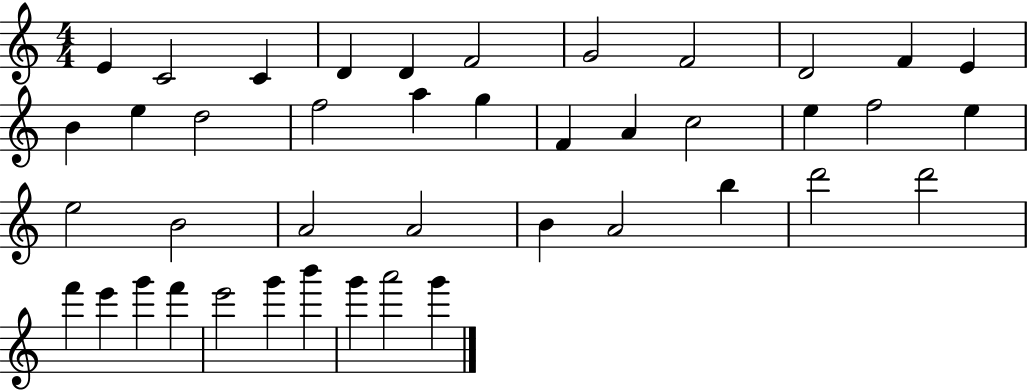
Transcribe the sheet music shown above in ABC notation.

X:1
T:
M:4/4
L:1/8
K:C
E2 C4 C2 | D2 D2 F4 | G4 F4 | D4 F2 E2 |
B2 e2 d4 | f4 a2 g2 | F2 A2 c4 | e2 f4 e2 |
e4 B4 | A4 A4 | B2 A4 b2 | d'4 d'4 |
f'2 e'2 g'2 f'2 | e'4 g'2 b'2 | g'2 a'4 g'2 |]